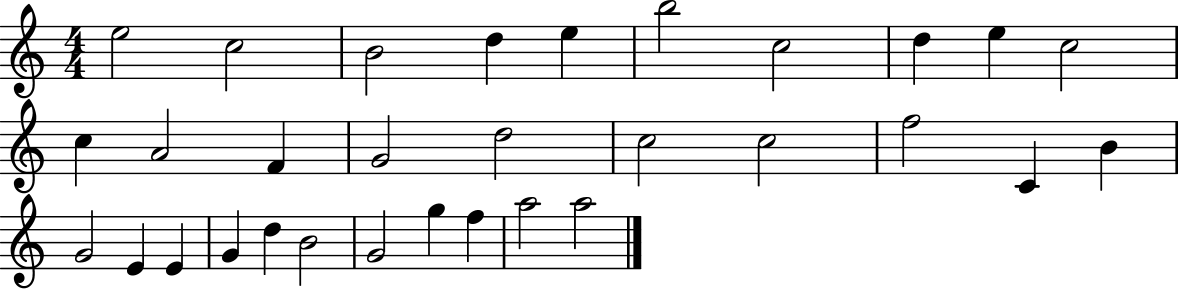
{
  \clef treble
  \numericTimeSignature
  \time 4/4
  \key c \major
  e''2 c''2 | b'2 d''4 e''4 | b''2 c''2 | d''4 e''4 c''2 | \break c''4 a'2 f'4 | g'2 d''2 | c''2 c''2 | f''2 c'4 b'4 | \break g'2 e'4 e'4 | g'4 d''4 b'2 | g'2 g''4 f''4 | a''2 a''2 | \break \bar "|."
}